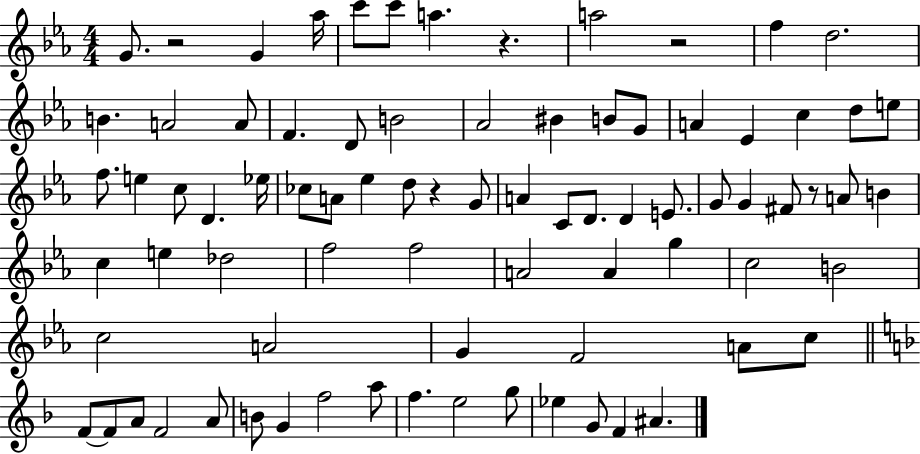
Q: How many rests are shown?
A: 5